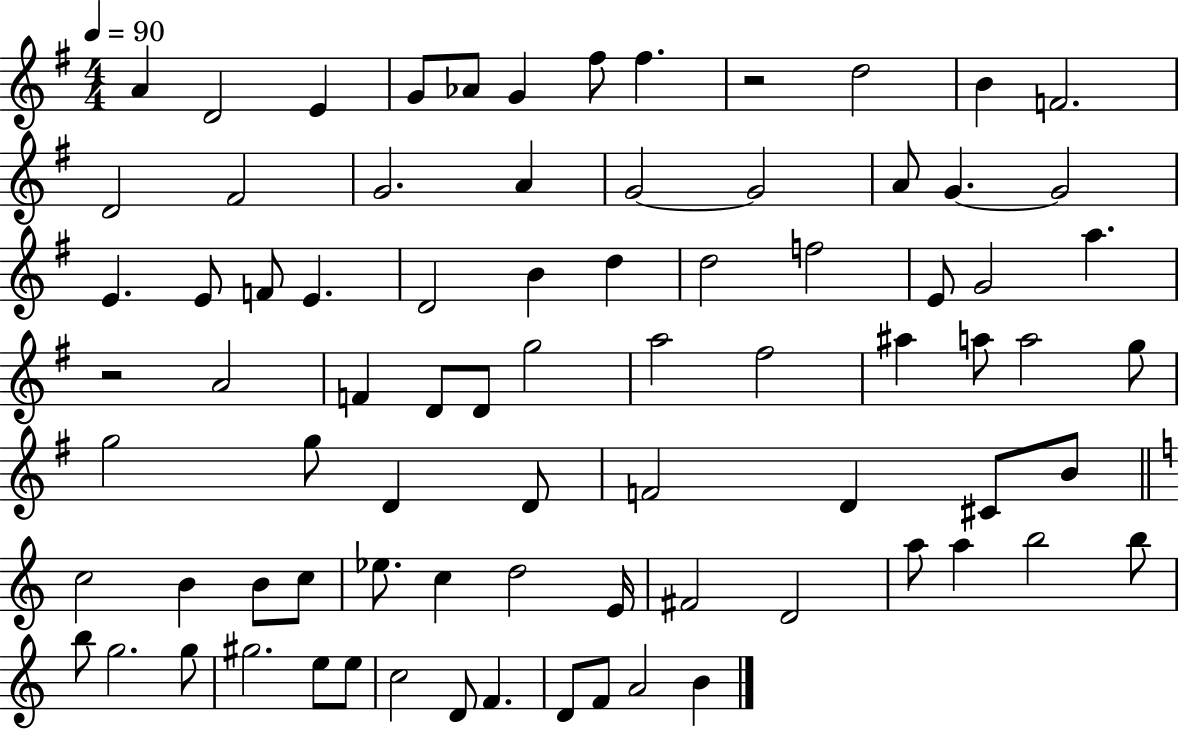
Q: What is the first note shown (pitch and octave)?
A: A4